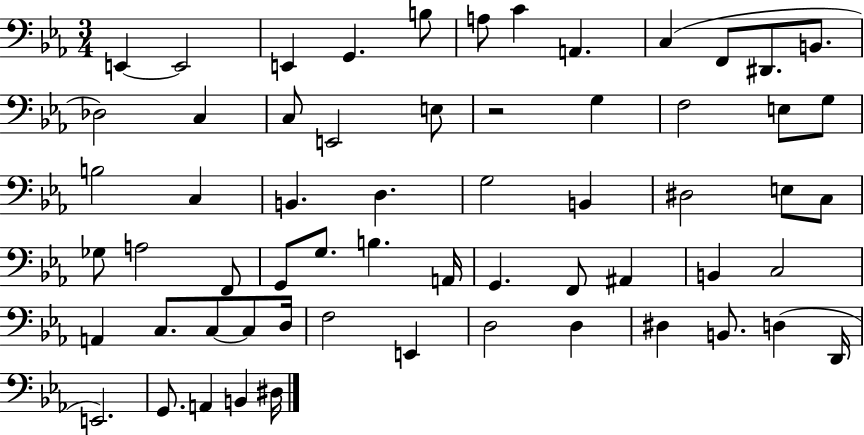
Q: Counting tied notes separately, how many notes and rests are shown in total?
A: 61